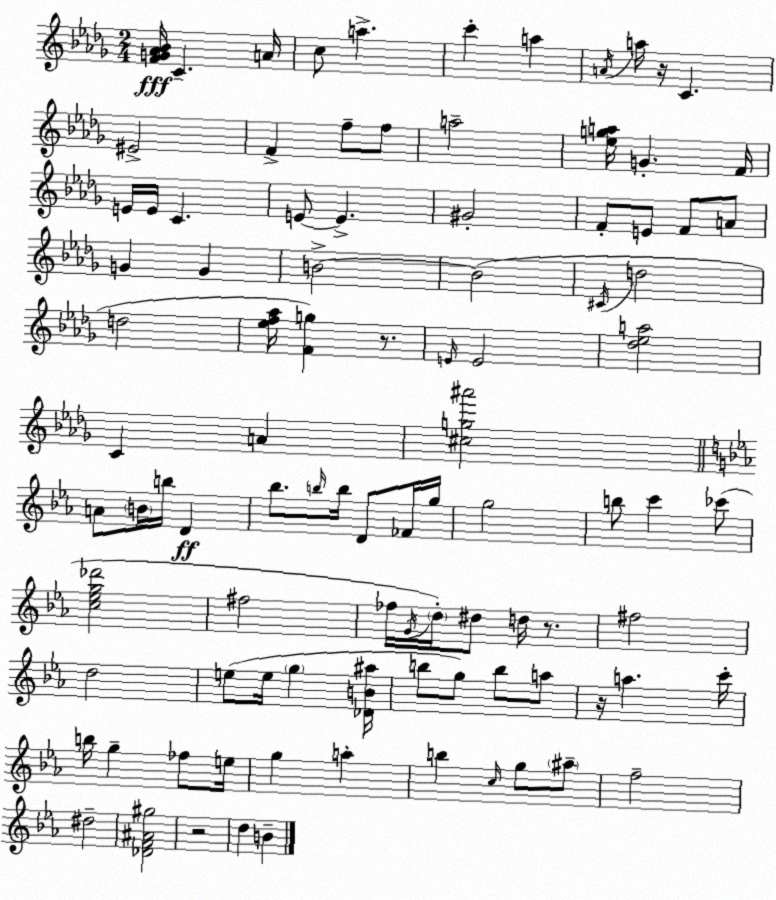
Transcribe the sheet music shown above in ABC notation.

X:1
T:
M:2/4
L:1/8
K:Bbm
!fff![F=GAB]/2 !tenuto!C3 =A/2 | c !accent!=a3 | .c'2 =a2 | {/=A/2} =a/2 z/2 C3 |
!accent!^E4 | !accent!F2 !tenuto!f f | !tenuto!=a4 | [e=g=a]/2 .=G3 F/2 |
=E/2 =E/2 C3 | =E- !accent!=E3 | .^G4 | .F =E F =A |
=G2 =G2 | !accent!=B4- | (=B4 | {/^C/2} =d4 |
=d4 | [efa]/2 [F=g]2) z3/2 | {=E/2} =E4 | [de=a]4 |
C2 =A2 | [^c=g^a']4 ||
K:Eb
=A =B/2 =b/2 !ff!D2 | b3/2 {=b/2} =b/2 D _F/2 g/2 | g4 | =b c'2 (_c' |
[ceg_d']4 | ^f4 | _f/2 {/G/2} .d/2) ^d =d/2 z3/2 | ^f4 |
d4 | (=e =e/2 g2 [_D=B^a]/2 | =b g) =b =a | z/2 =a3 .c'/2 |
=b/2 !tenuto!g2 _f =e/2 | g2 .=a2 | =b2 {c/2} g !tenuto!^a | !tenuto!f4 |
!tenuto!^d4 | [_DF^A^g]4 | z4 | d2 !tenuto!=B2 |]